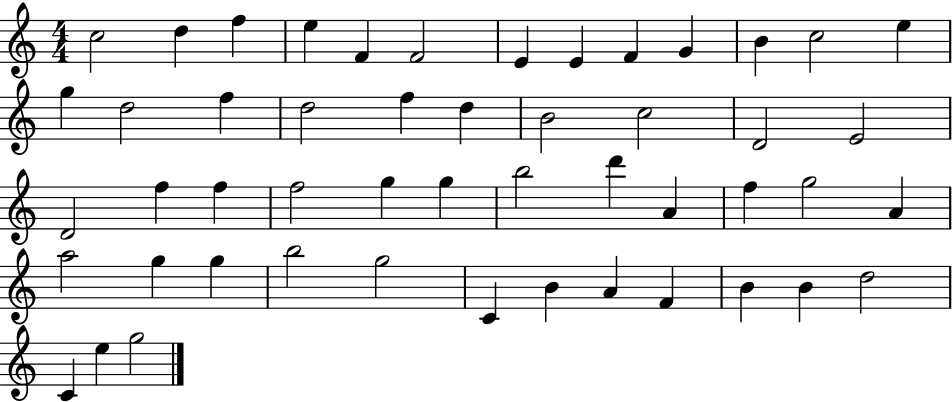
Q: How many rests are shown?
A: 0